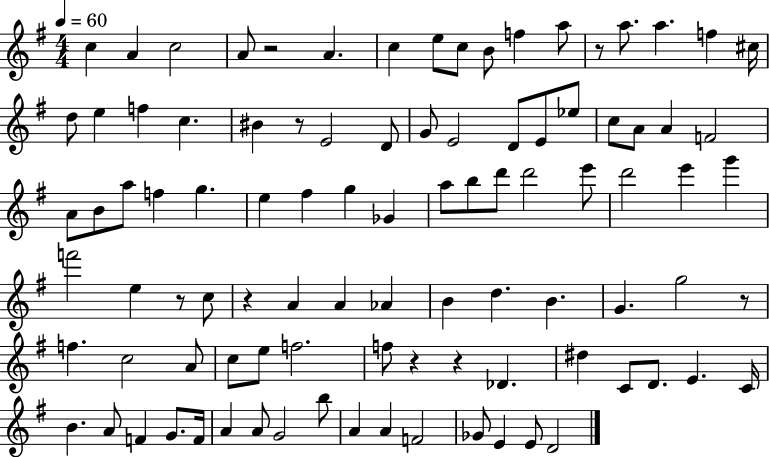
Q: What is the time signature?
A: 4/4